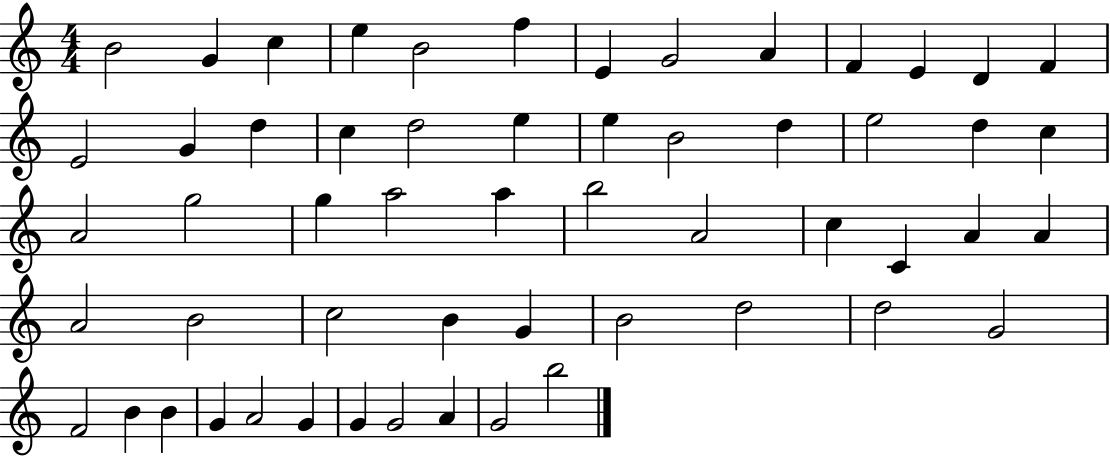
X:1
T:
M:4/4
L:1/8
K:C
B4 G2 c2 | e2 B4 f2 | E2 G4 A2 | F2 E2 D2 F2 |
E4 G2 d2 | c2 d4 e2 | e2 B4 d2 | e4 d2 c2 |
A4 g4 | g2 a4 a2 | b4 A4 | c2 C2 A2 A2 |
A4 B4 | c4 B2 G2 | B4 d4 | d4 G4 |
F4 B2 B2 | G2 A4 G2 | G2 G4 A2 | G4 b4 |]